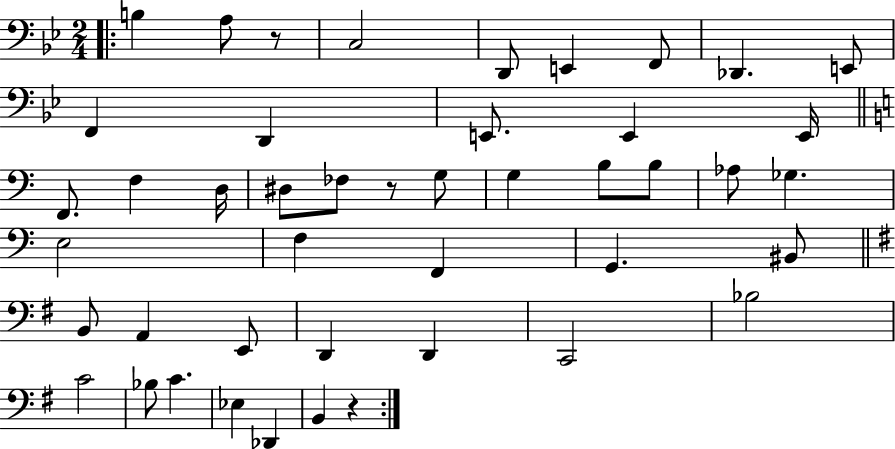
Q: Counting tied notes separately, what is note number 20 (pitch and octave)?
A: G3